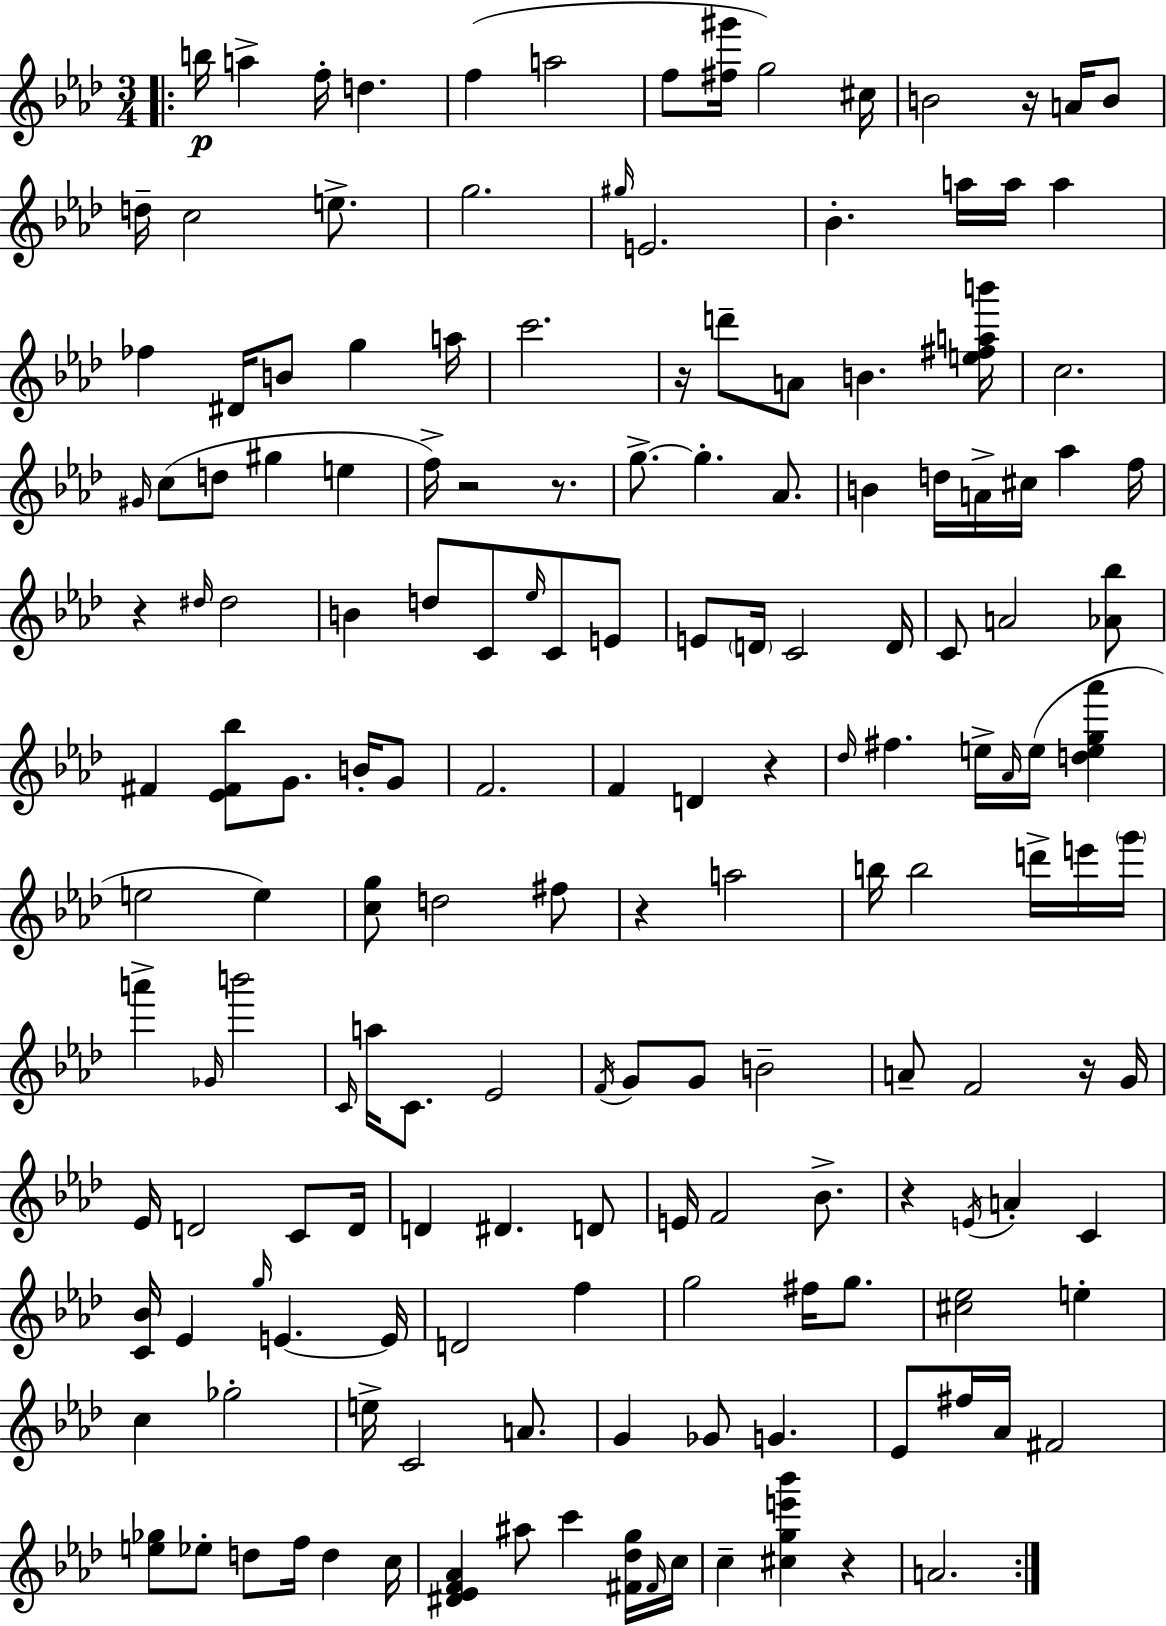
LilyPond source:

{
  \clef treble
  \numericTimeSignature
  \time 3/4
  \key aes \major
  \repeat volta 2 { \bar ".|:" b''16\p a''4-> f''16-. d''4. | f''4( a''2 | f''8 <fis'' gis'''>16 g''2) cis''16 | b'2 r16 a'16 b'8 | \break d''16-- c''2 e''8.-> | g''2. | \grace { gis''16 } e'2. | bes'4.-. a''16 a''16 a''4 | \break fes''4 dis'16 b'8 g''4 a''16 | c'''2. | r16 d'''8-- a'8 b'4. <e'' fis'' a'' b'''>16 | c''2. | \break \grace { gis'16 }( c''8 d''8 gis''4 e''4 | f''16->) r2 r8. | g''8.->~ g''4.-. aes'8. | b'4 d''16 a'16-> cis''16 aes''4 f''16 | \break r4 \grace { dis''16 } dis''2 | b'4 d''8 c'8 \grace { ees''16 } c'8 e'8 | e'8 \parenthesize d'16 c'2 d'16 | c'8 a'2 <aes' bes''>8 | \break fis'4 <ees' fis' bes''>8 g'8. b'16-. g'8 | f'2. | f'4 d'4 r4 | \grace { des''16 } fis''4. e''16-> \grace { aes'16 } e''16( <d'' e'' g'' aes'''>4 | \break e''2 e''4) | <c'' g''>8 d''2 fis''8 | r4 a''2 | b''16 b''2 d'''16-> e'''16 \parenthesize g'''16 | \break a'''4-> \grace { ges'16 } b'''2 | \grace { c'16 } a''16 c'8. ees'2 | \acciaccatura { f'16 } g'8 g'8 b'2-- | a'8-- f'2 r16 g'16 | \break ees'16 d'2 c'8 d'16 | d'4 dis'4. d'8 | e'16 f'2 bes'8.-> | r4 \acciaccatura { e'16 } a'4-. c'4 | \break <c' bes'>16 ees'4 \grace { g''16 } e'4.~ e'16 | d'2 f''4 | g''2 fis''16 g''8. | <cis'' ees''>2 e''4-. | \break c''4 ges''2-. | e''16-> c'2 a'8. | g'4 ges'8 g'4. | ees'8 fis''16 aes'16 fis'2 | \break <e'' ges''>8 ees''8-. d''8 f''16 d''4 c''16 | <dis' ees' f' aes'>4 ais''8 c'''4 <fis' des'' g''>16 \grace { fis'16 } c''16 | c''4-- <cis'' g'' e''' bes'''>4 r4 | a'2. | \break }
}